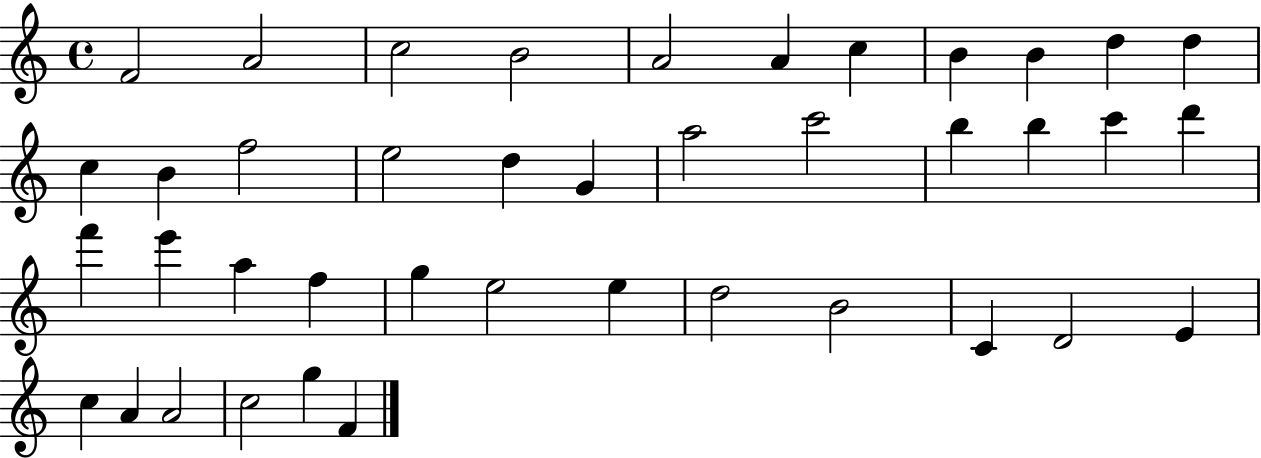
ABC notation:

X:1
T:
M:C
L:1/8
K:C
F4 A4 | c4 B4 | A4 A2 c2 | B2 B2 d2 d2 |
c2 B2 f4 | e4 d2 G2 | a4 c'4 | b2 b2 c'2 d'2 |
f'2 e'2 a2 f2 | g2 e4 e2 | d4 B4 | C2 D4 E2 |
c2 A2 A4 | c4 g2 F2 |]